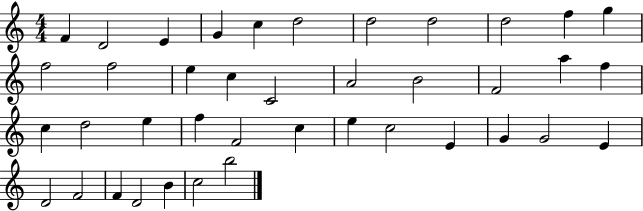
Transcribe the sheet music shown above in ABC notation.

X:1
T:
M:4/4
L:1/8
K:C
F2 D4 E2 | G2 c2 d4 | d4 d4 | d4 f2 g2 |
f4 f4 | e2 c2 C4 | A4 B4 | F4 a2 f2 |
c2 d4 e2 | f2 F4 c2 | e2 c4 E2 | G2 G4 E2 |
D4 F4 | F2 D4 B2 | c4 b4 |]